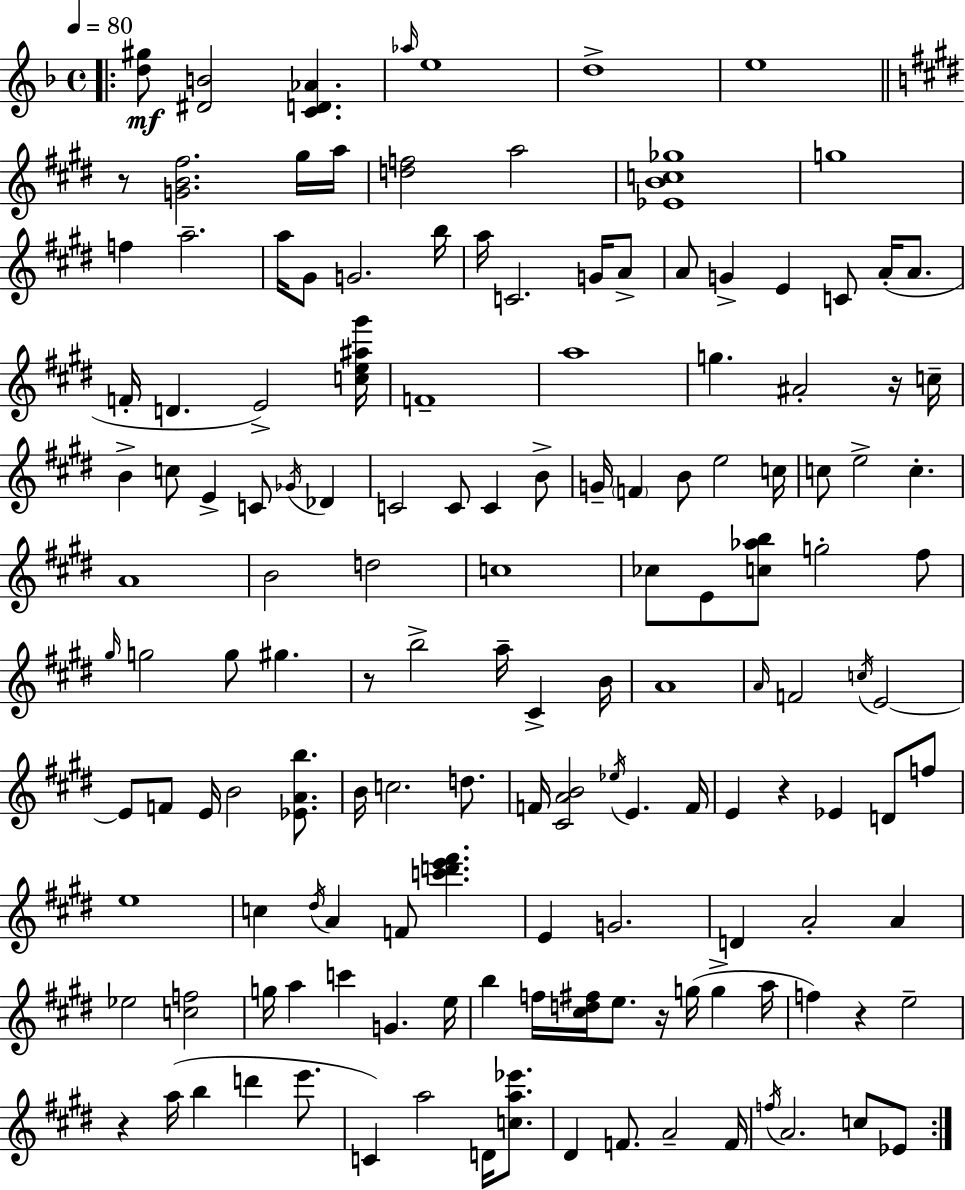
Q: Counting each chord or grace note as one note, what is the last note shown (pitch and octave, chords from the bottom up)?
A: Eb4